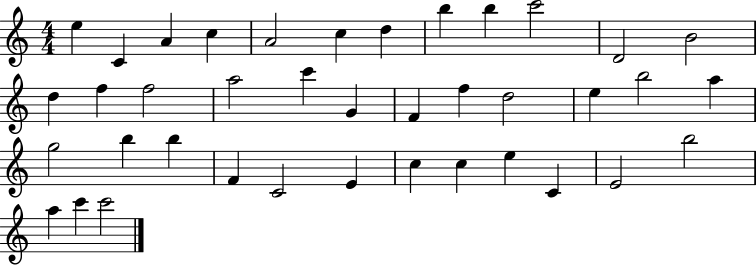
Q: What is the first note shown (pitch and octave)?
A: E5